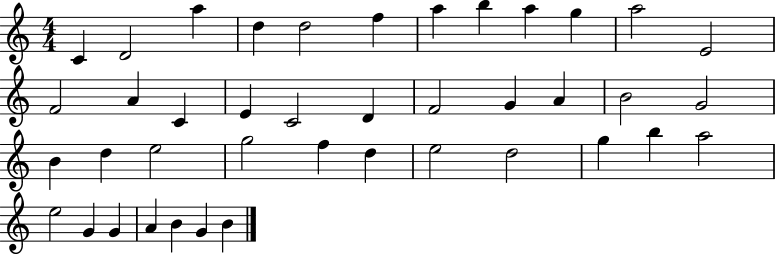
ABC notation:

X:1
T:
M:4/4
L:1/8
K:C
C2 D4 a2 | d2 d4 f2 | a2 b2 a2 g2 | a4 E4 |
F4 A2 C2 | E2 C4 D2 | F4 G2 A2 | B4 G4 |
B2 d2 e4 | g4 f2 d2 | e4 d4 | g2 b2 a4 |
e4 G2 G2 | A2 B2 G2 B2 |]